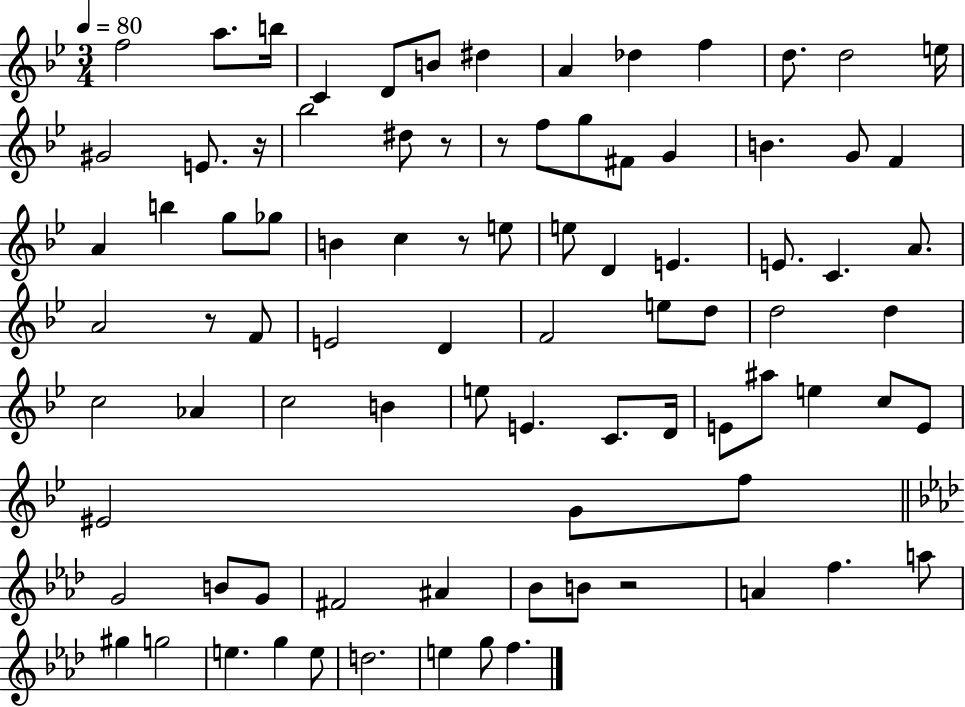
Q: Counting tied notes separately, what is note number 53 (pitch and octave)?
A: C4